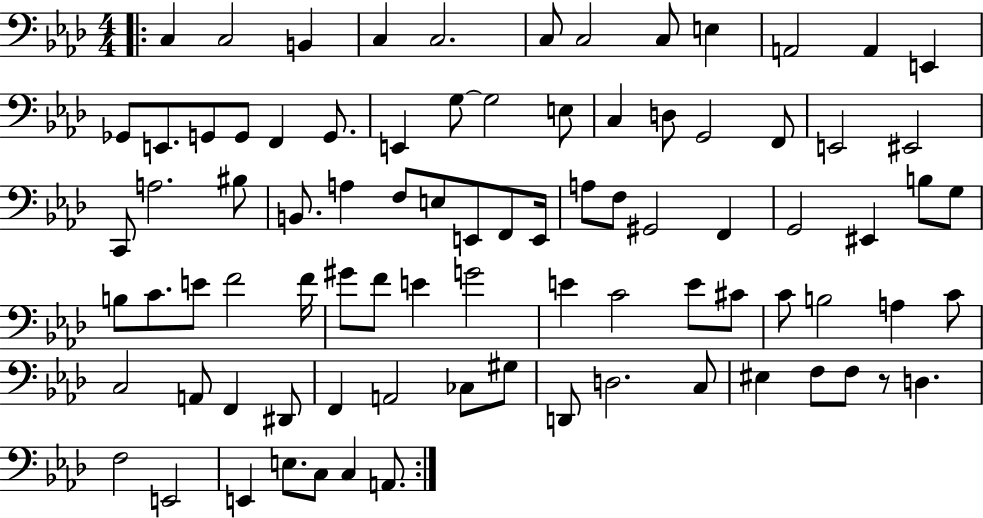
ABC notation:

X:1
T:
M:4/4
L:1/8
K:Ab clef=bass
|: C,2 C,4 =B,,2 | C,2 C,6 | C, C,4 C, =E,2 | =A,,4 =A,,2 =E,,2 |
_G,, =E,,3/2 =G,, =G,, F,,2 =G,,3/2 | =E,,2 G,- G,4 =E, | C,2 =D, G,,4 F,, | =E,,4 ^E,,4 |
C,, =A,6 ^B, | =B,,3/2 =A,2 F, =E, =E,, F,, =E,,/2 | =A, F, ^G,,4 F,,2 | G,,4 ^E,,2 =B, G, |
=B, C3/2 =E F4 F/2 | ^G F =E2 =G4 | =E2 C4 =E ^C | C =B,4 =A,2 C |
C,4 =A,, F,,2 ^D,, | F,,2 =A,,4 _C, ^G, | =D,, =D,6 C, | ^E,2 F, F, z =D,3 |
F,4 =E,,4 | =E,,2 =E,3/2 C, C,2 =A,,3/2 :|